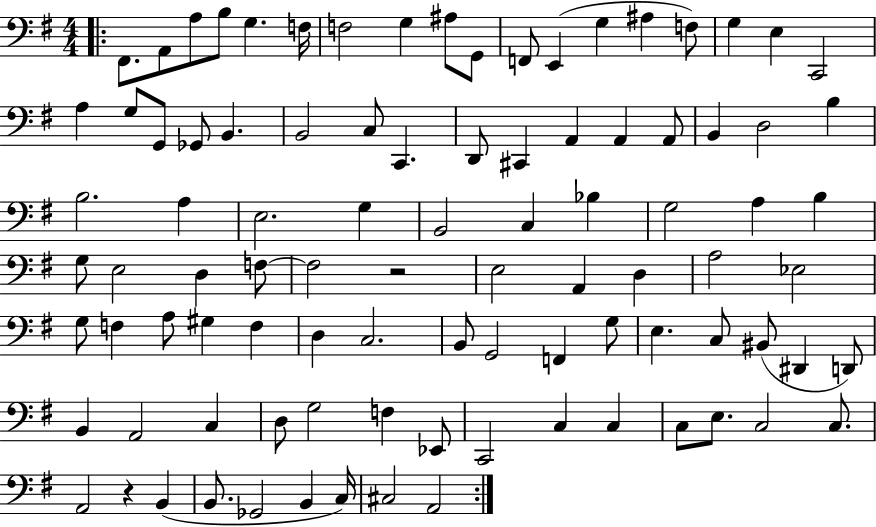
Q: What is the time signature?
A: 4/4